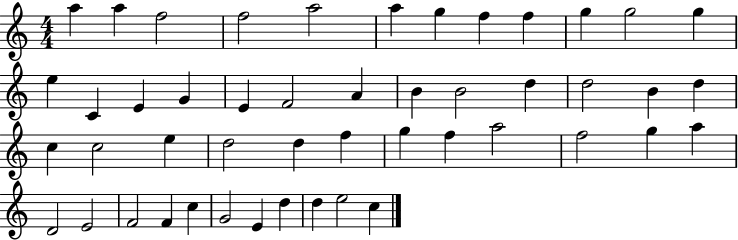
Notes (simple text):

A5/q A5/q F5/h F5/h A5/h A5/q G5/q F5/q F5/q G5/q G5/h G5/q E5/q C4/q E4/q G4/q E4/q F4/h A4/q B4/q B4/h D5/q D5/h B4/q D5/q C5/q C5/h E5/q D5/h D5/q F5/q G5/q F5/q A5/h F5/h G5/q A5/q D4/h E4/h F4/h F4/q C5/q G4/h E4/q D5/q D5/q E5/h C5/q